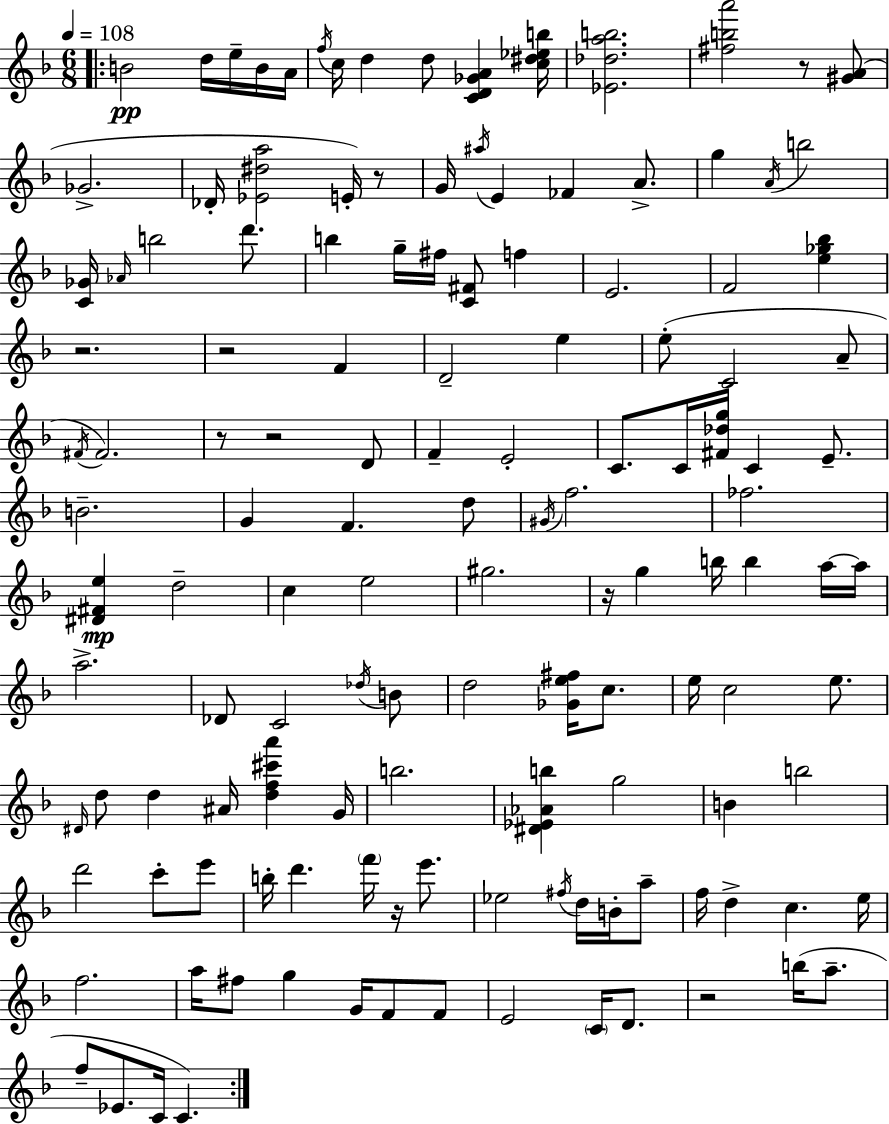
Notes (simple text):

B4/h D5/s E5/s B4/s A4/s {F5/s} C5/s D5/q D5/e [C4,D4,Gb4,A4]/q [C5,D#5,Eb5,B5]/s [Eb4,Db5,A5,B5]/h. [F#5,B5,A6]/h R/e [G#4,A4]/e Gb4/h. Db4/s [Eb4,D#5,A5]/h E4/s R/e G4/s {A#5/s} E4/q Fb4/q A4/e. G5/q {A4/s} B5/h [C4,Gb4]/s {Ab4/s} B5/h D6/e. B5/q G5/s F#5/s [C4,F#4]/e F5/q E4/h. F4/h [E5,Gb5,Bb5]/q R/h. R/h F4/q D4/h E5/q E5/e C4/h A4/e {F#4/s} F#4/h. R/e R/h D4/e F4/q E4/h C4/e. C4/s [F#4,Db5,G5]/s C4/q E4/e. B4/h. G4/q F4/q. D5/e {G#4/s} F5/h. Fb5/h. [D#4,F#4,E5]/q D5/h C5/q E5/h G#5/h. R/s G5/q B5/s B5/q A5/s A5/s A5/h. Db4/e C4/h {Db5/s} B4/e D5/h [Gb4,E5,F#5]/s C5/e. E5/s C5/h E5/e. {D#4/s} D5/e D5/q A#4/s [D5,F5,C#6,A6]/q G4/s B5/h. [D#4,Eb4,Ab4,B5]/q G5/h B4/q B5/h D6/h C6/e E6/e B5/s D6/q. F6/s R/s E6/e. Eb5/h {F#5/s} D5/s B4/s A5/e F5/s D5/q C5/q. E5/s F5/h. A5/s F#5/e G5/q G4/s F4/e F4/e E4/h C4/s D4/e. R/h B5/s A5/e. F5/e Eb4/e. C4/s C4/q.